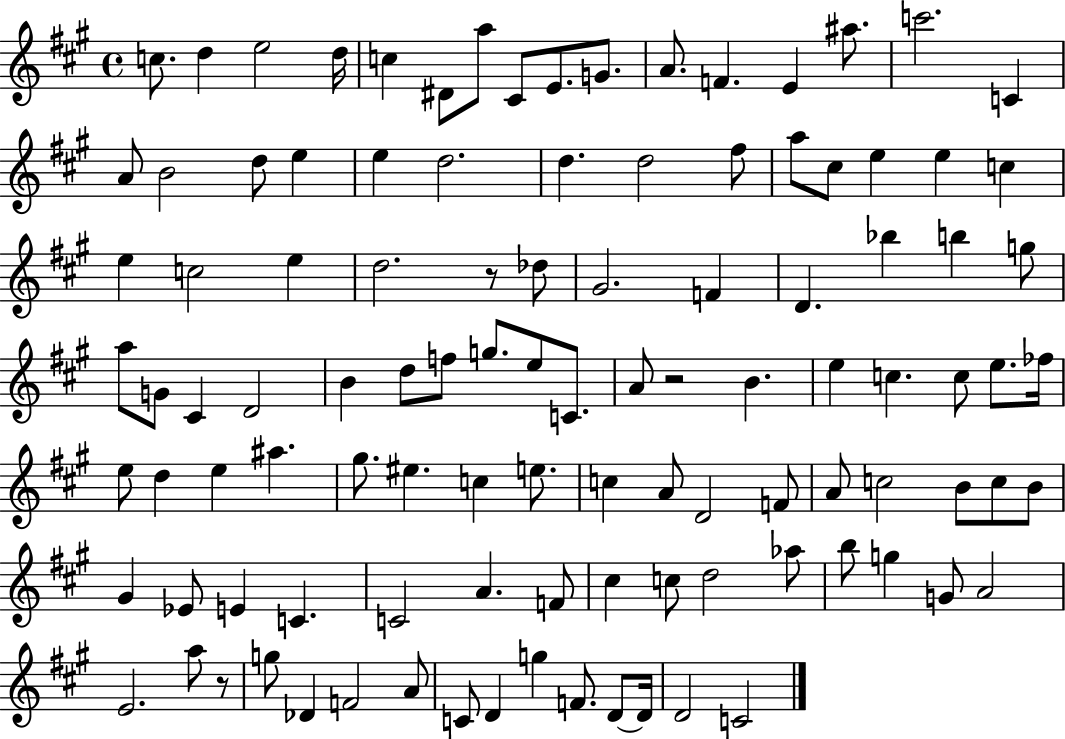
X:1
T:
M:C
L:1/8
K:A
=c3/2 d2 e4 d/2 | =c2 ^D a ^C E3/2 =G3/2 | A3/2 =F3 E2 ^a3/2 | =c'6 =C2 |
A B4 d e2 | e2 d6 | d3 d4 f | a c e2 e2 =c2 |
e2 =c4 e2 | d6 z _d | G6 =F2 | D3 _b2 =b2 =g |
a =G C2 D4 | B2 d =f =g3/2 e =C3/2 | A z4 B3 | e2 =c3 =c e3/2 _f/2 |
e d2 e2 ^a3 | g3/2 ^e3 =c2 =e3/2 | =c2 A D4 =F | A =c4 B =c B |
G2 _E =E2 =C3 | =C4 A3 =F | c2 =c d4 _a | b =g2 =G A4 |
E6 a z | =g _D2 =F4 A | =C D2 =g2 =F3/2 D- D/2 | D4 =C4 |]